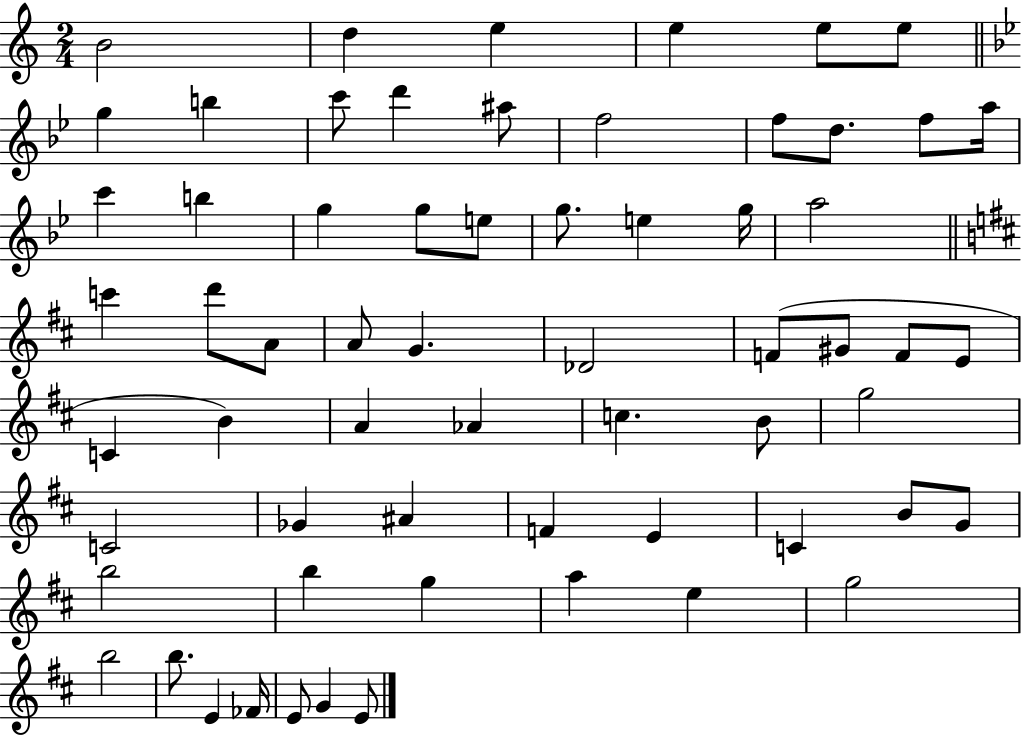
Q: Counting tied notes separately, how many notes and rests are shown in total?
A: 63